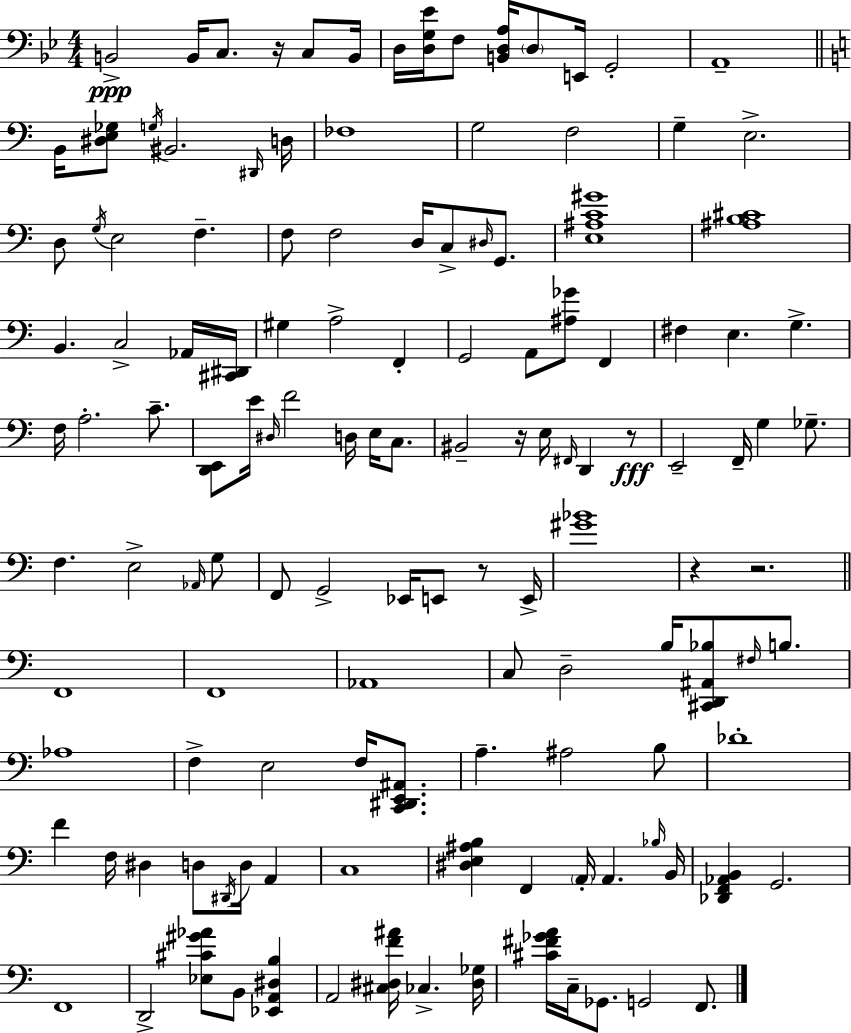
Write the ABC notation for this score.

X:1
T:
M:4/4
L:1/8
K:Gm clef=bass
!ppp!!accent!=B,,4 =B,,/2 C,3/2 z/2 C, =B,,/2 | D,/2 [D,G,E]/2 F, [=B,,D,A,]/2 D, =E,,/2 .G,,4 | !tenuto!A,,8 ||
K:C clef=bass
B,,/2 [^D,E,_G,] {/=G,/2} ^B,,6 {^D,,/2} =D,/2 | _F,8 | G,4 F,4 | !tenuto!G,2 !accent!E,6 |
D, {/G,/2} E,4 !tenuto!F,3 | F, F,4 D,/2 !accent!C, {^D,/2} G,,3/2 | [E,^A,C^G]8 | [^A,B,^C]8 |
B,,3 !accent!C,4 _A,,/2 [^C,,^D,,]/2 | ^G,2 !accent!A,4 .F,,2 | G,,4 A,, [^A,_G] F,,2 | ^F,2 E,3 !accent!G,3 |
F,/2 .A,6 !tenuto!C3/2 | [D,,E,,] E/2 {^D,/2} F4 =D,/2 E,/2 C,3/2 | !tenuto!^B,,4 z/2 E,/2 {^F,,/2} D,,2 !fff!z | !tenuto!E,,4 !tenuto!F,,/2 G,2 !tenuto!_G,3/2 |
F,3 !accent!E,4 {_A,,/2} G, | F,, !accent!G,,4 _E,,/2 =E,, z !accent!=E,,/2 | [^G_B]8 | z2 z6 ||
K:Am clef=bass
F,,8 | F,,8 | _A,,8 | C, !tenuto!D,4 B,/2 [^C,,D,,^A,,_B,] {^F,/2} =B,3/2 |
_A,8 | !accent!F,2 E,4 F,/2 [C,,^D,,E,,^A,,]3/2 | !tenuto!A,3 ^A,4 B, | ._D8 |
F2 F,/2 ^D,2 =D, {/^D,,/2} =D,/2 A,,2 | C,8 | [^D,E,^A,B,]2 F,,2 .=A,,/2 =A,,3 {_B,/2} =B,,/2 | [_D,,F,,_A,,B,,]2 G,,6 |
F,,8 | !accent!D,,4 [_E,^C^G_A] B,, [_E,,=A,,^D,B,]2 | A,,4 [^C,^D,F^A]/2 !accent!_C,3 [^D,_G,]/2 | [^C^F_GA]/2 !tenuto!=C,/2 _G,,3/2 =G,,4 =F,,3/2 |]